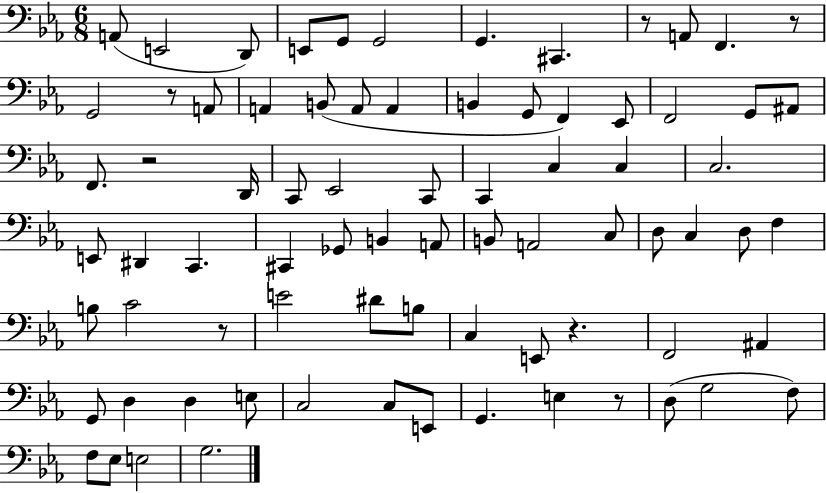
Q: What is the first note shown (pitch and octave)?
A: A2